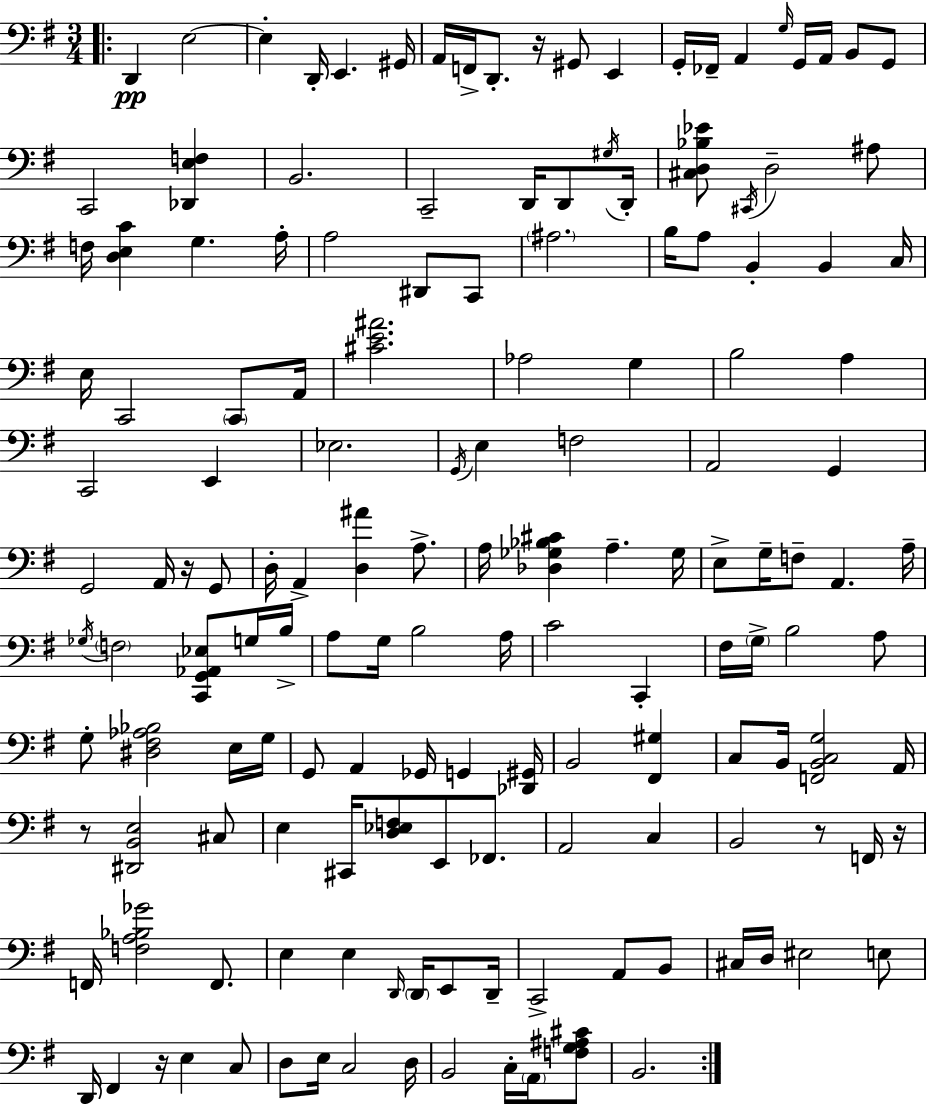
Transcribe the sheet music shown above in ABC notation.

X:1
T:
M:3/4
L:1/8
K:G clef=bass
|: !pp!D,,2 E,4- | .E,2 .D,,/2 E,,3 ^G,,/2 | A,,/2 !accent!=F,,/2 .D,,3/2 z/2 ^G,, E,,2 | .G,,/2 !tenuto!_F,,/2 A,,2 {G,/2} G,,/2 A,,/2 B,, G,, |
C,,4 [_D,,E,=F,]2 | B,,6 | !tenuto!C,,4 D,,/2 D,, {/^G,/2} .D,,/2 | [^C,D,_B,_E] {/^C,,/2} !tenuto!D,4 ^A, |
=F,/2 [D,E,C]2 G,3 .A,/2 | A,4 ^D,, C,, | ^A,6 | B,/2 A, .B,,2 B,,2 C,/2 |
E,/2 C,,4 C,, A,,/2 | [^CE^A]6 | _A,4 G,2 | B,4 A,2 |
C,,4 E,,2 | _E,6 | {/G,,/2} E,2 =F,4 | A,,4 G,,2 |
G,,4 A,,/2 z/2 G,, | .D,/2 !accent!A,,2 [D,^A]2 !accent!=A,3/2 | A,/2 [_D,_G,_B,^C]2 !tenuto!A,3 _G,/2 | !accent!E, !tenuto!G,/2 !tenuto!=F, A,,3 !tenuto!A,/2 |
{/_G,/2} =F,4 [C,,=G,,_A,,_E,] =G,/2 !accent!B,/2 | A, G,/2 B,4 A,/2 | C4 .C,,2 | F,/2 !accent!G,/2 B,4 A, |
.G, [^D,F,_A,_B,]4 E,/2 G,/2 | G,, A,,2 _G,,/2 =G,,2 [_D,,^G,,]/2 | B,,4 [F,,^G,]2 | C, B,,/2 [=F,,B,,C,G,]4 A,,/2 |
z [^D,,B,,E,]4 ^C, | E,2 ^C,,/2 [D,_E,=F,] =E,, _F,,3/2 | A,,4 C,2 | B,,4 z =F,,/2 z/2 |
=F,,/2 [=F,A,_B,_G]4 =F,,3/2 | E,2 E,2 {D,,/2} D,,/2 E,, !tenuto!D,,/2 | !accent!C,,4 A,, B,, | ^C,/2 D,/2 ^E,4 =E, |
D,,/2 F,,2 z/2 E,2 C, | D, E,/2 C,4 D,/2 | B,,4 .C,/2 A,,/2 [=F,G,^A,^C] | B,,6 :|